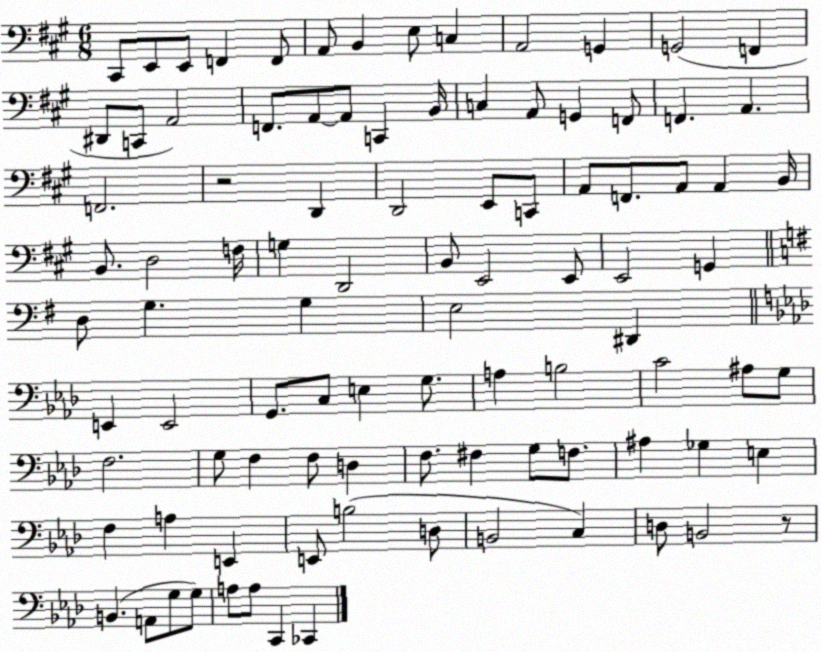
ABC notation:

X:1
T:
M:6/8
L:1/8
K:A clef=bass
C,, E,, E,, =F,,2 =F,, | A,, B,,2 E, =C,2 | A,,4 =G,,2 | (=G,,4 =F,,2 |
^D,, =C,, A,,4) | =F,,3/2 A,,- A,, =C,,2 B,,/2 | =C,2 A,, =G,,2 =F,, | =F,,3 A,,3 |
=F,,6 | z4 D,,2 | D,,4 E,, =C,, | A,, =F,,3/2 A,, A,,2 B,,/2 |
B,,3/2 D,4 =F,/2 | =G,2 D,,4 | B,, E,,4 E,, | E,,4 =G,,2 ||
K:G clef=bass
D, G,3 G,2 | E,4 ^D,,2 ||
K:Fm clef=bass
=E,,2 =E,,4 | G,,3/2 C, =E,2 G,3/2 | =A,2 =B,4 | C4 ^A, G, |
F,6 | G, F,2 F, =D,2 | F,3/2 ^F,2 G, =F,3/2 | ^A,2 _G,2 =E,2 |
F,2 =A,2 =E,,2 | =E,, (=B,4 =D, | =B,,4 C,2) | =D, =B,,4 z |
(=B,,3 =A,, G, G,) | =A, =A, C,,2 _C,,2 |]